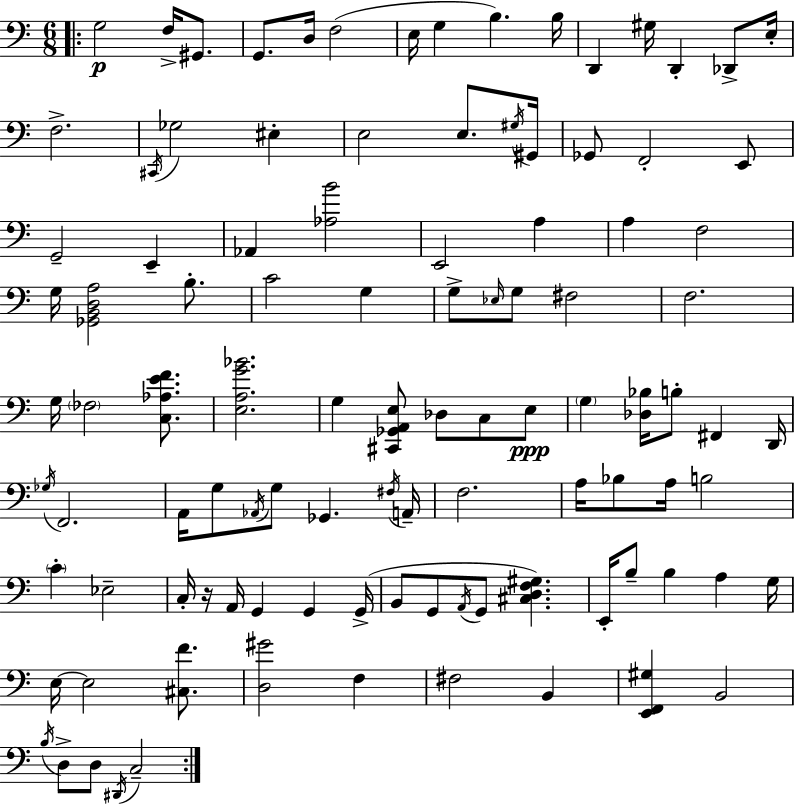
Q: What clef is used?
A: bass